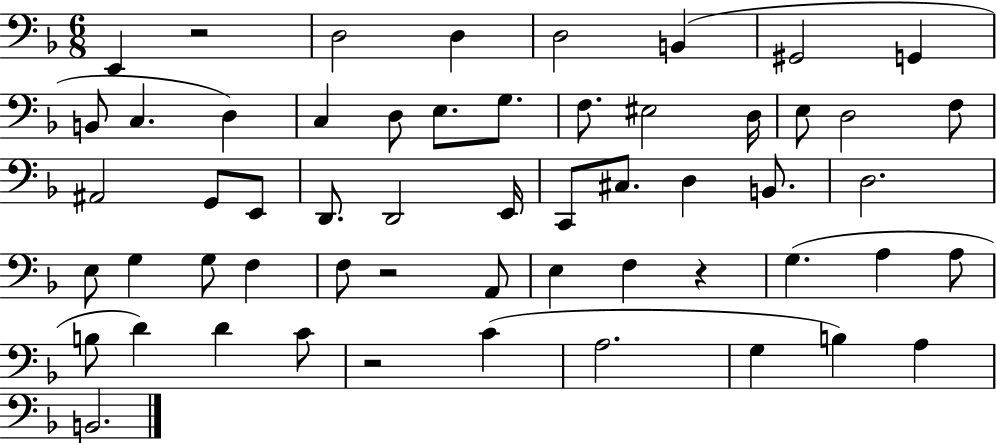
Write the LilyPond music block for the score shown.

{
  \clef bass
  \numericTimeSignature
  \time 6/8
  \key f \major
  e,4 r2 | d2 d4 | d2 b,4( | gis,2 g,4 | \break b,8 c4. d4) | c4 d8 e8. g8. | f8. eis2 d16 | e8 d2 f8 | \break ais,2 g,8 e,8 | d,8. d,2 e,16 | c,8 cis8. d4 b,8. | d2. | \break e8 g4 g8 f4 | f8 r2 a,8 | e4 f4 r4 | g4.( a4 a8 | \break b8 d'4) d'4 c'8 | r2 c'4( | a2. | g4 b4) a4 | \break b,2. | \bar "|."
}